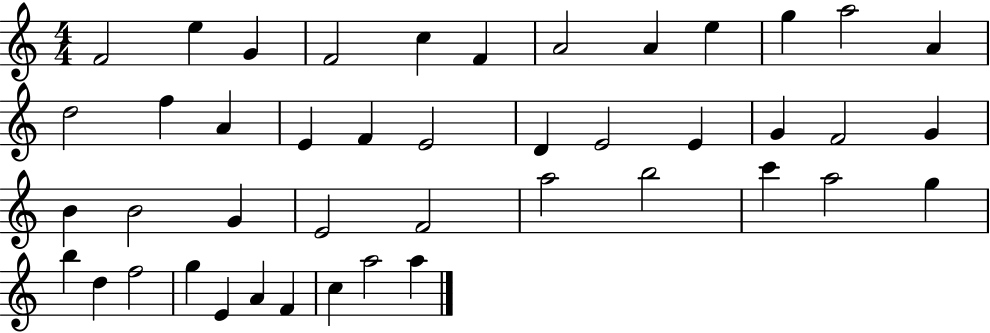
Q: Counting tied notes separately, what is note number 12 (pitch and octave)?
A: A4